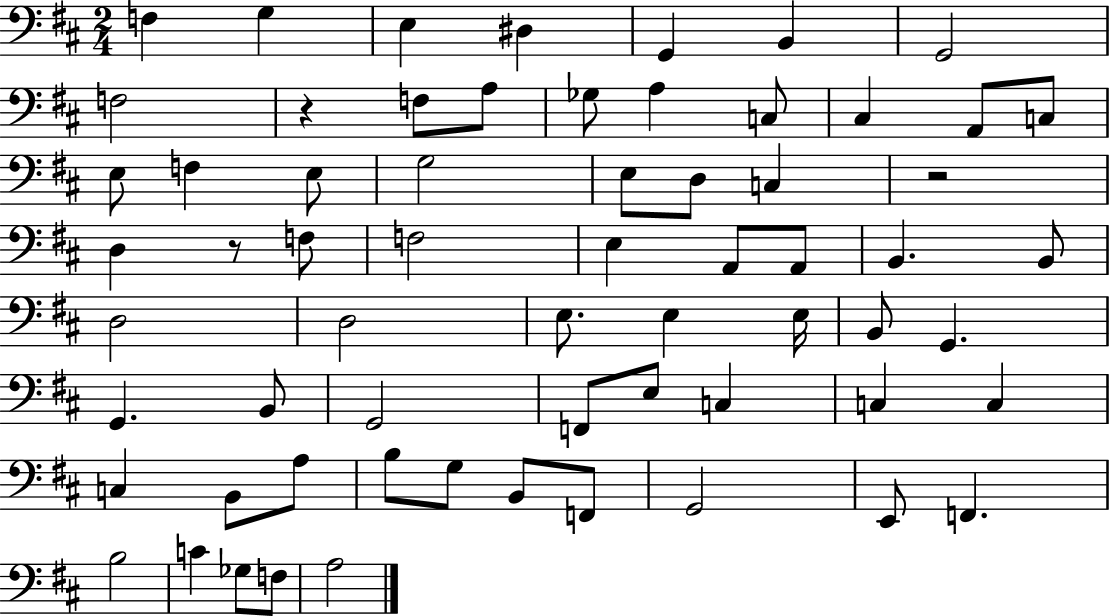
F3/q G3/q E3/q D#3/q G2/q B2/q G2/h F3/h R/q F3/e A3/e Gb3/e A3/q C3/e C#3/q A2/e C3/e E3/e F3/q E3/e G3/h E3/e D3/e C3/q R/h D3/q R/e F3/e F3/h E3/q A2/e A2/e B2/q. B2/e D3/h D3/h E3/e. E3/q E3/s B2/e G2/q. G2/q. B2/e G2/h F2/e E3/e C3/q C3/q C3/q C3/q B2/e A3/e B3/e G3/e B2/e F2/e G2/h E2/e F2/q. B3/h C4/q Gb3/e F3/e A3/h